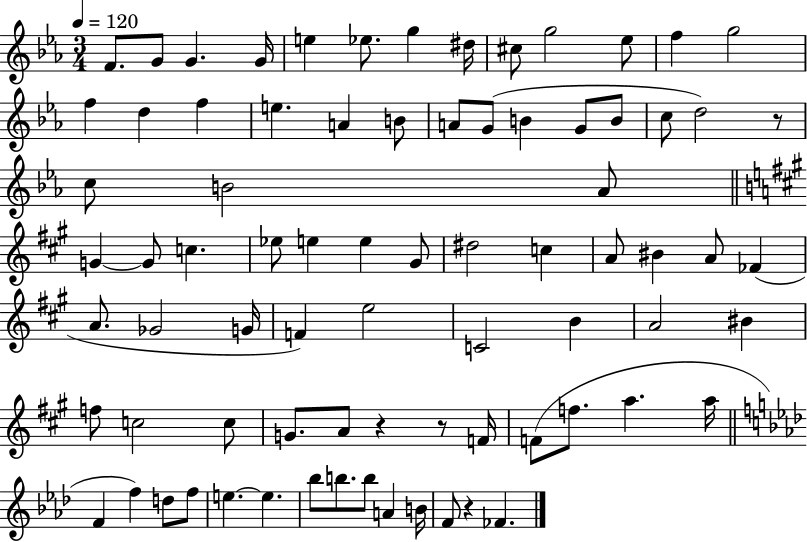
F4/e. G4/e G4/q. G4/s E5/q Eb5/e. G5/q D#5/s C#5/e G5/h Eb5/e F5/q G5/h F5/q D5/q F5/q E5/q. A4/q B4/e A4/e G4/e B4/q G4/e B4/e C5/e D5/h R/e C5/e B4/h Ab4/e G4/q G4/e C5/q. Eb5/e E5/q E5/q G#4/e D#5/h C5/q A4/e B#4/q A4/e Fb4/q A4/e. Gb4/h G4/s F4/q E5/h C4/h B4/q A4/h B#4/q F5/e C5/h C5/e G4/e. A4/e R/q R/e F4/s F4/e F5/e. A5/q. A5/s F4/q F5/q D5/e F5/e E5/q. E5/q. Bb5/e B5/e. B5/e A4/q B4/s F4/e R/q Fb4/q.